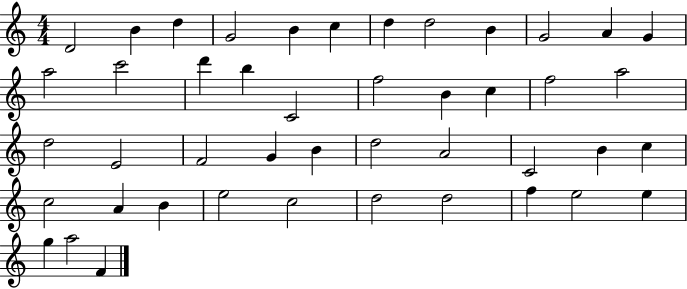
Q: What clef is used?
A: treble